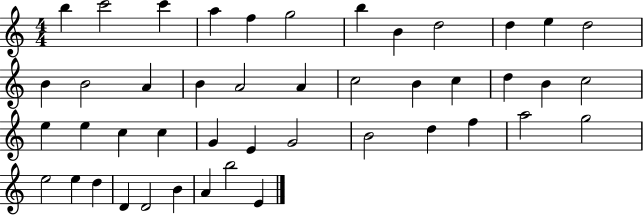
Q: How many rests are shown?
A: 0